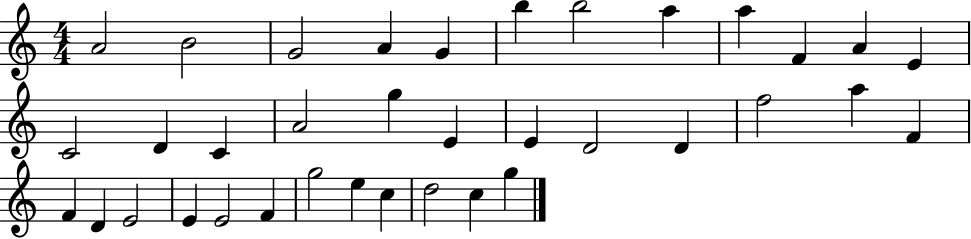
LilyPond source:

{
  \clef treble
  \numericTimeSignature
  \time 4/4
  \key c \major
  a'2 b'2 | g'2 a'4 g'4 | b''4 b''2 a''4 | a''4 f'4 a'4 e'4 | \break c'2 d'4 c'4 | a'2 g''4 e'4 | e'4 d'2 d'4 | f''2 a''4 f'4 | \break f'4 d'4 e'2 | e'4 e'2 f'4 | g''2 e''4 c''4 | d''2 c''4 g''4 | \break \bar "|."
}